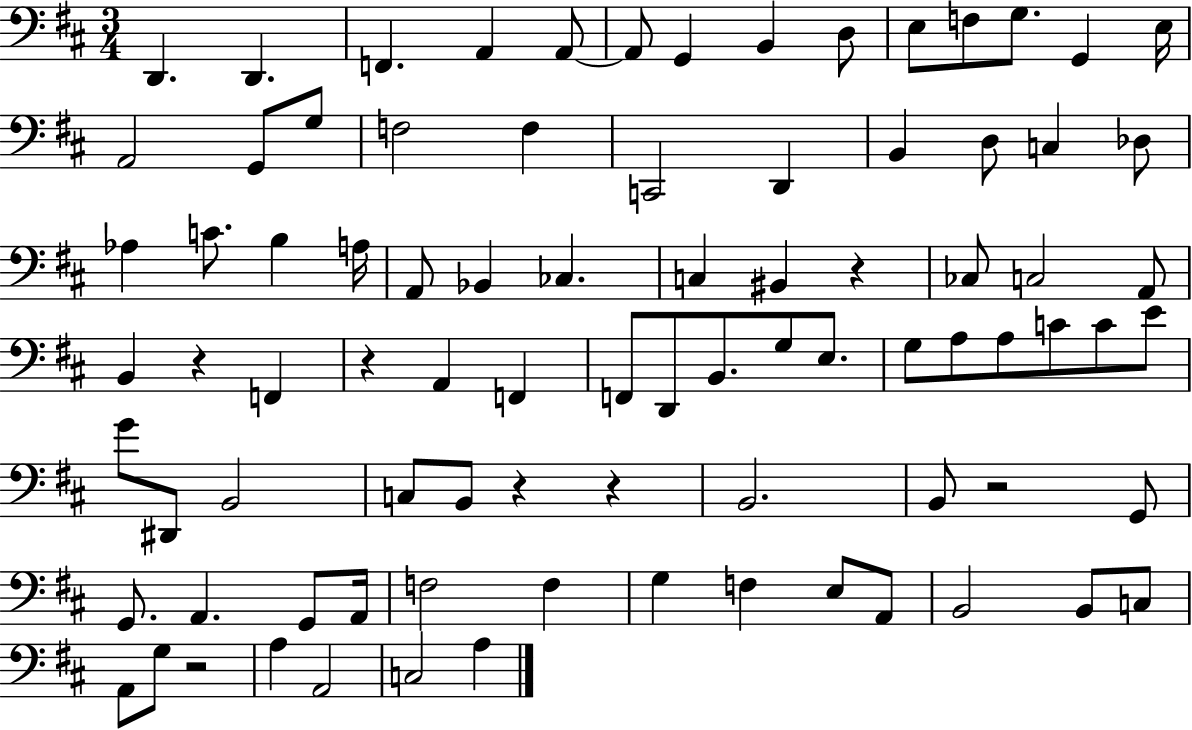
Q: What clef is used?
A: bass